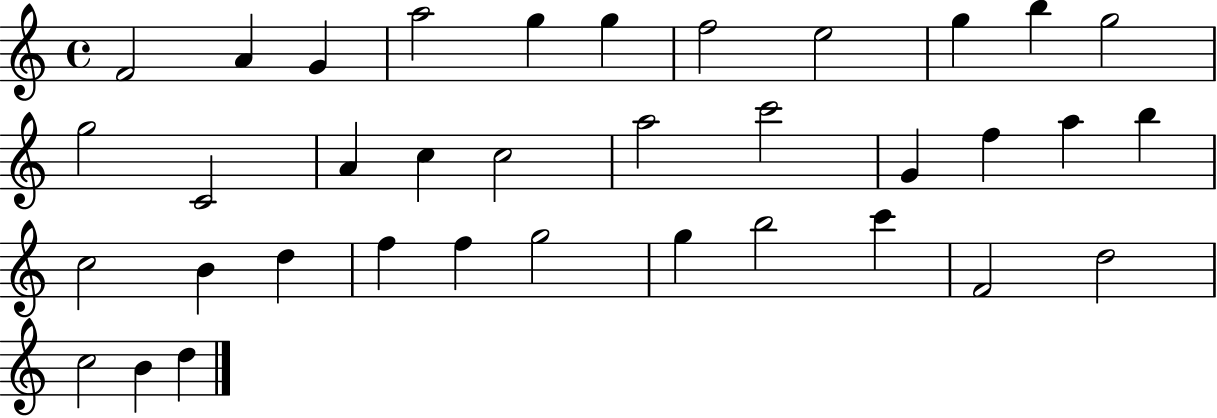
{
  \clef treble
  \time 4/4
  \defaultTimeSignature
  \key c \major
  f'2 a'4 g'4 | a''2 g''4 g''4 | f''2 e''2 | g''4 b''4 g''2 | \break g''2 c'2 | a'4 c''4 c''2 | a''2 c'''2 | g'4 f''4 a''4 b''4 | \break c''2 b'4 d''4 | f''4 f''4 g''2 | g''4 b''2 c'''4 | f'2 d''2 | \break c''2 b'4 d''4 | \bar "|."
}